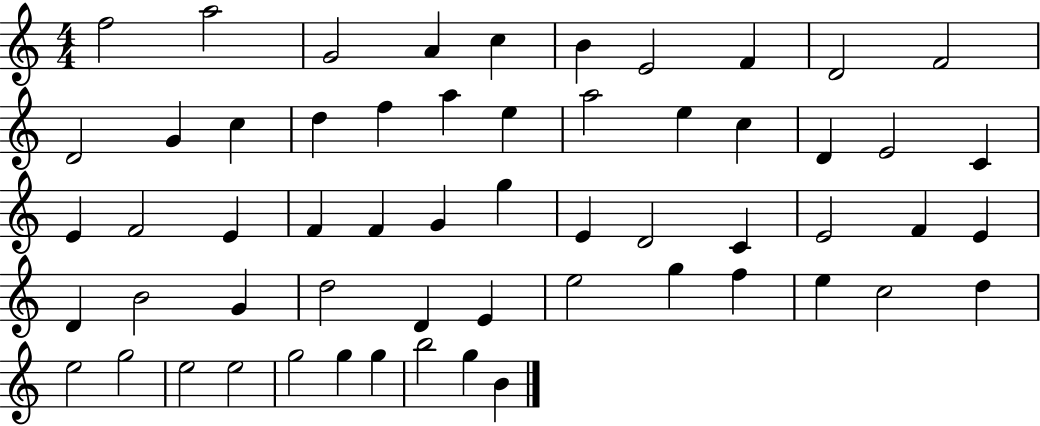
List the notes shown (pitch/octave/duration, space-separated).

F5/h A5/h G4/h A4/q C5/q B4/q E4/h F4/q D4/h F4/h D4/h G4/q C5/q D5/q F5/q A5/q E5/q A5/h E5/q C5/q D4/q E4/h C4/q E4/q F4/h E4/q F4/q F4/q G4/q G5/q E4/q D4/h C4/q E4/h F4/q E4/q D4/q B4/h G4/q D5/h D4/q E4/q E5/h G5/q F5/q E5/q C5/h D5/q E5/h G5/h E5/h E5/h G5/h G5/q G5/q B5/h G5/q B4/q